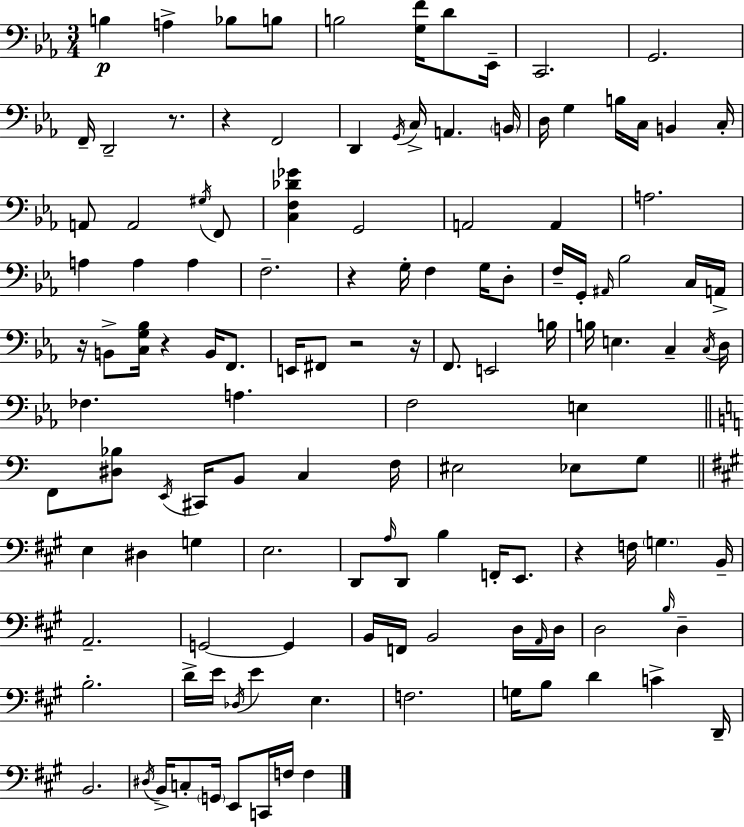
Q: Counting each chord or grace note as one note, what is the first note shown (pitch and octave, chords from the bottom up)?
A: B3